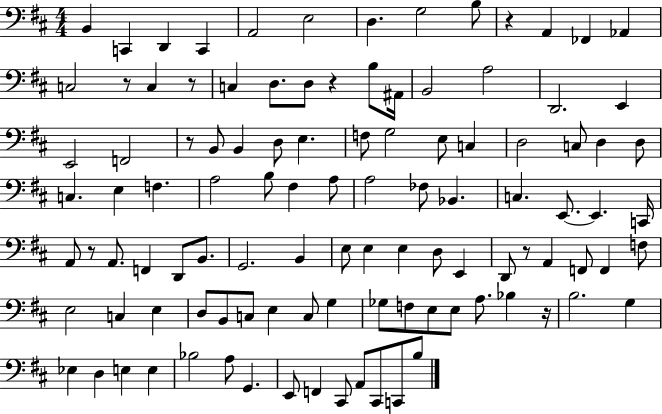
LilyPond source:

{
  \clef bass
  \numericTimeSignature
  \time 4/4
  \key d \major
  b,4 c,4 d,4 c,4 | a,2 e2 | d4. g2 b8 | r4 a,4 fes,4 aes,4 | \break c2 r8 c4 r8 | c4 d8. d8 r4 b8 ais,16 | b,2 a2 | d,2. e,4 | \break e,2 f,2 | r8 b,8 b,4 d8 e4. | f8 g2 e8 c4 | d2 c8 d4 d8 | \break c4. e4 f4. | a2 b8 fis4 a8 | a2 fes8 bes,4. | c4. e,8.~ e,4. c,16 | \break a,8 r8 a,8. f,4 d,8 b,8. | g,2. b,4 | e8 e4 e4 d8 e,4 | d,8 r8 a,4 f,8 f,4 f8 | \break e2 c4 e4 | d8 b,8 c8 e4 c8 g4 | ges8 f8 e8 e8 a8. bes4 r16 | b2. g4 | \break ees4 d4 e4 e4 | bes2 a8 g,4. | e,8 f,4 cis,8 a,8 cis,8 c,8 b8 | \bar "|."
}